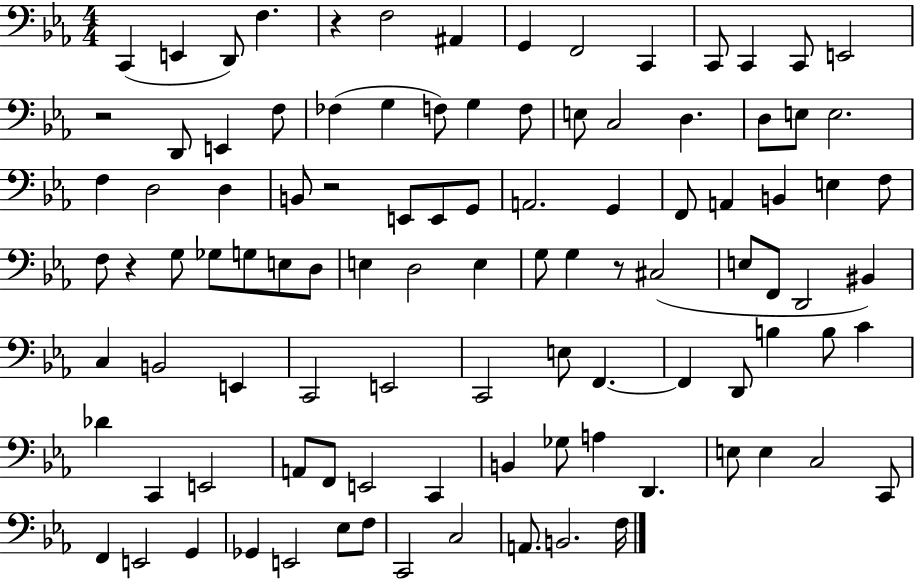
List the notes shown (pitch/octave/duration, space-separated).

C2/q E2/q D2/e F3/q. R/q F3/h A#2/q G2/q F2/h C2/q C2/e C2/q C2/e E2/h R/h D2/e E2/q F3/e Fb3/q G3/q F3/e G3/q F3/e E3/e C3/h D3/q. D3/e E3/e E3/h. F3/q D3/h D3/q B2/e R/h E2/e E2/e G2/e A2/h. G2/q F2/e A2/q B2/q E3/q F3/e F3/e R/q G3/e Gb3/e G3/e E3/e D3/e E3/q D3/h E3/q G3/e G3/q R/e C#3/h E3/e F2/e D2/h B#2/q C3/q B2/h E2/q C2/h E2/h C2/h E3/e F2/q. F2/q D2/e B3/q B3/e C4/q Db4/q C2/q E2/h A2/e F2/e E2/h C2/q B2/q Gb3/e A3/q D2/q. E3/e E3/q C3/h C2/e F2/q E2/h G2/q Gb2/q E2/h Eb3/e F3/e C2/h C3/h A2/e. B2/h. F3/s